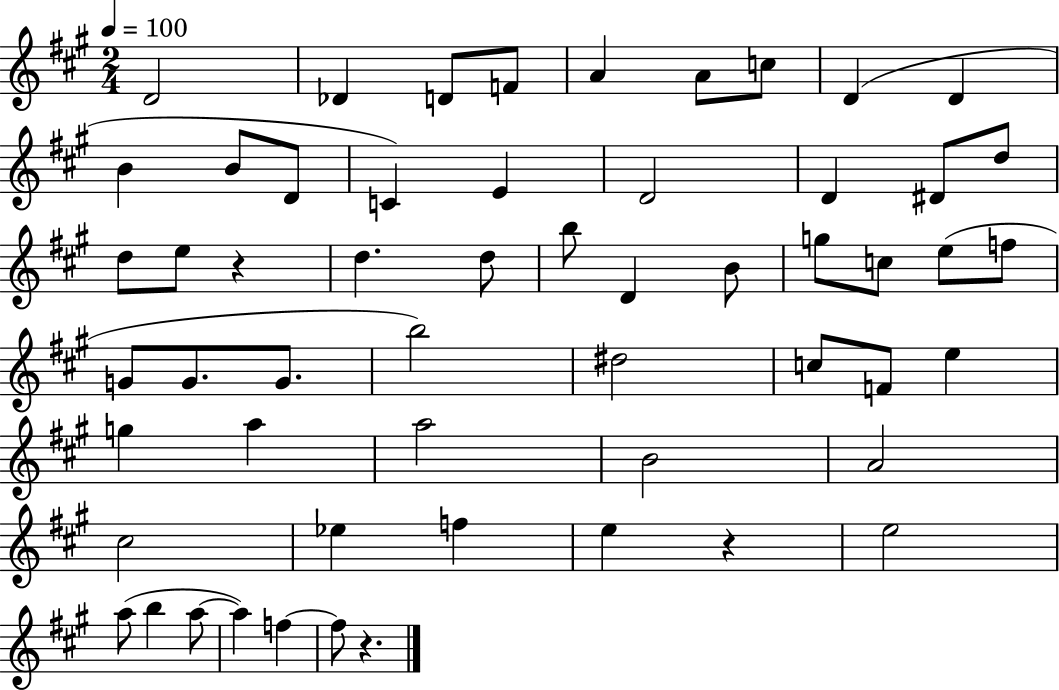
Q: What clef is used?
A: treble